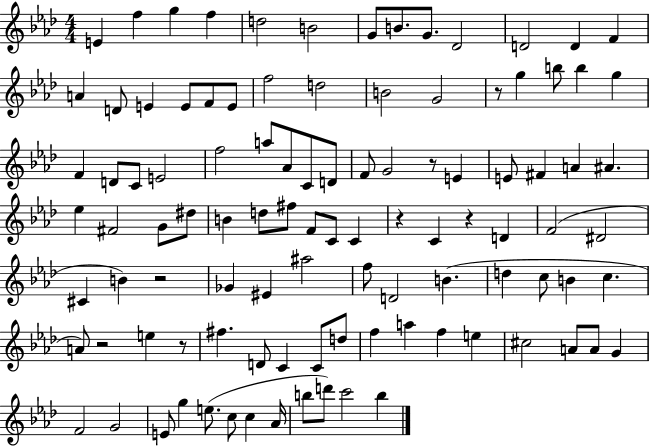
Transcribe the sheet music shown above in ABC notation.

X:1
T:
M:4/4
L:1/8
K:Ab
=E2 f2 g2 f2 | =d4 =B4 | G =B3/2 G3/2 D4 | =D4 =D2 F2 |
=A2 =D =E2 =E F =E | f4 =d4 | =B4 G4 | z g2 =b =b2 g2 |
F2 =D C =E4 | f4 =a _A C =D | F G4 z =E2 | =E ^F2 =A2 ^A3 |
e2 ^F4 G ^d | =B2 =d ^f =F C C2 | z2 C2 z2 =D2 | (F4 ^D4 |
^C2 =B2) z4 | _G2 ^E2 ^a4 | f =D4 (=B3 | =d2 c =B2 c3 |
=A) z4 =e2 z | ^f3 =D C2 C =d | f2 =a2 f2 =e2 | ^c4 =A =A G2 |
F4 G4 | =E g2 (=e3/2 c c2 A/2 | =b =d') c'4 =b2 |]